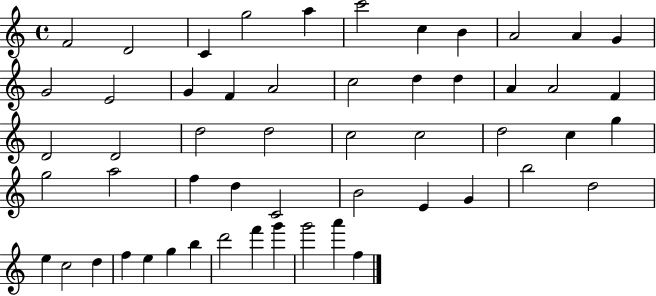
{
  \clef treble
  \time 4/4
  \defaultTimeSignature
  \key c \major
  f'2 d'2 | c'4 g''2 a''4 | c'''2 c''4 b'4 | a'2 a'4 g'4 | \break g'2 e'2 | g'4 f'4 a'2 | c''2 d''4 d''4 | a'4 a'2 f'4 | \break d'2 d'2 | d''2 d''2 | c''2 c''2 | d''2 c''4 g''4 | \break g''2 a''2 | f''4 d''4 c'2 | b'2 e'4 g'4 | b''2 d''2 | \break e''4 c''2 d''4 | f''4 e''4 g''4 b''4 | d'''2 f'''4 g'''4 | g'''2 a'''4 f''4 | \break \bar "|."
}